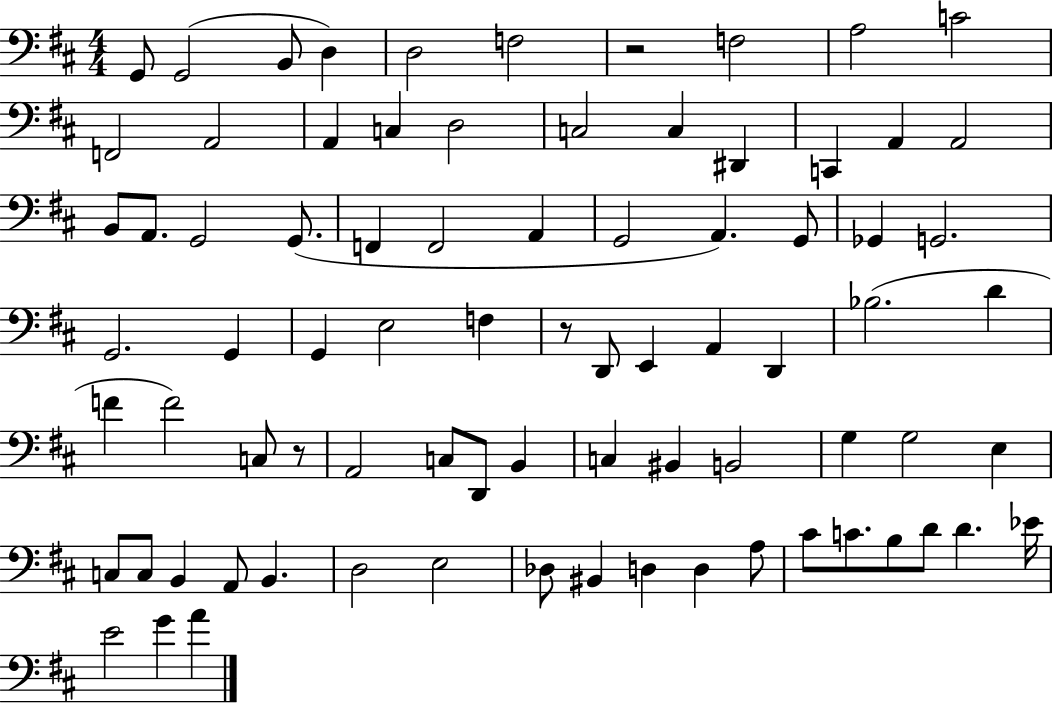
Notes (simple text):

G2/e G2/h B2/e D3/q D3/h F3/h R/h F3/h A3/h C4/h F2/h A2/h A2/q C3/q D3/h C3/h C3/q D#2/q C2/q A2/q A2/h B2/e A2/e. G2/h G2/e. F2/q F2/h A2/q G2/h A2/q. G2/e Gb2/q G2/h. G2/h. G2/q G2/q E3/h F3/q R/e D2/e E2/q A2/q D2/q Bb3/h. D4/q F4/q F4/h C3/e R/e A2/h C3/e D2/e B2/q C3/q B#2/q B2/h G3/q G3/h E3/q C3/e C3/e B2/q A2/e B2/q. D3/h E3/h Db3/e B#2/q D3/q D3/q A3/e C#4/e C4/e. B3/e D4/e D4/q. Eb4/s E4/h G4/q A4/q